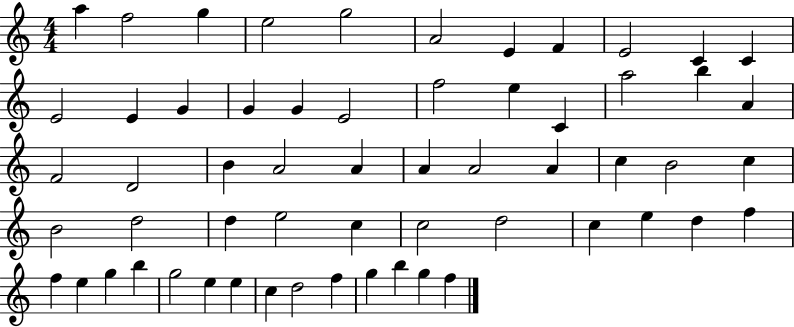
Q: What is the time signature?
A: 4/4